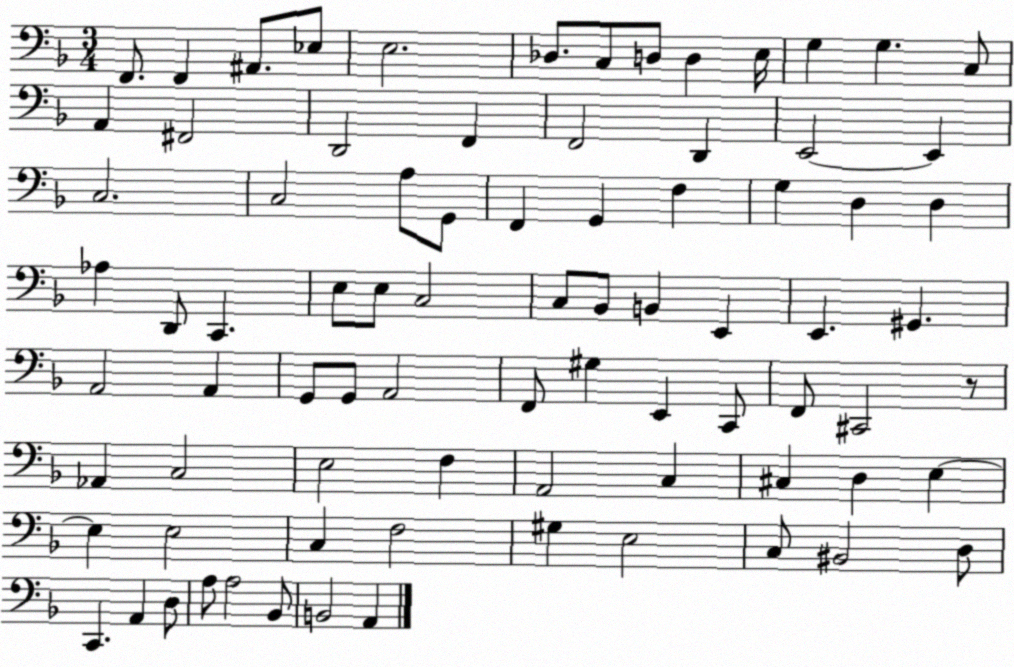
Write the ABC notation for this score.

X:1
T:
M:3/4
L:1/8
K:F clef=bass
F,,3/2 F,,2 ^A,,3/2 _E, | E,6 | _D,3/2 C, =D, =D,2 E,/2 | G,2 G,3 C, |
A,,2 ^F,,4 | D,,4 F,,2 | F,,4 D,,2 | E,,4- E,,2 |
C,6 | C,4 A, G,, | F,,2 G,,2 F,2 | G,2 D,2 D,2 |
_A,2 D,, C,,3 | E, E, C,4 | C, B,, =B,,2 E,,2 | E,,3 ^G,,3 |
A,,4 A,,2 | G,, G,, A,,4 | F,, ^G,2 E,,2 C,, | F,, ^C,,4 z |
_A,,2 C,4 | E,4 F,2 | A,,4 C,2 | ^C,2 D,2 E,2- |
E,2 E,4 | C,2 F,4 | ^G,2 E,4 | C, ^B,,4 D, |
C,,3 A,,2 D, | A, A,4 B,, | =B,,4 A,,2 |]